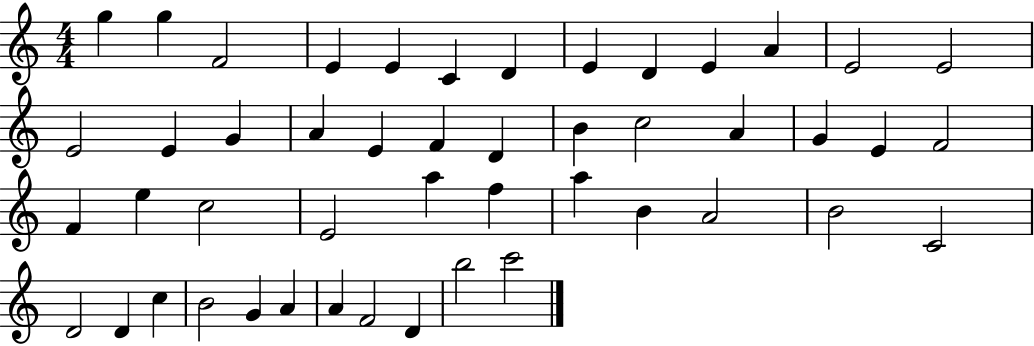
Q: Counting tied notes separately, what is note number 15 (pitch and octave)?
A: E4